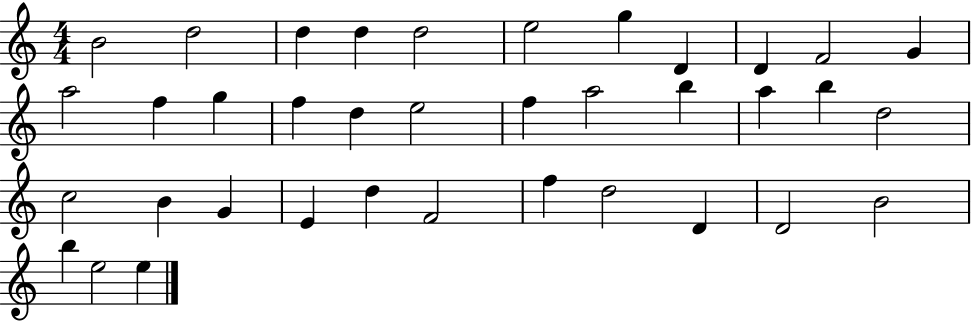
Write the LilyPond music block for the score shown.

{
  \clef treble
  \numericTimeSignature
  \time 4/4
  \key c \major
  b'2 d''2 | d''4 d''4 d''2 | e''2 g''4 d'4 | d'4 f'2 g'4 | \break a''2 f''4 g''4 | f''4 d''4 e''2 | f''4 a''2 b''4 | a''4 b''4 d''2 | \break c''2 b'4 g'4 | e'4 d''4 f'2 | f''4 d''2 d'4 | d'2 b'2 | \break b''4 e''2 e''4 | \bar "|."
}